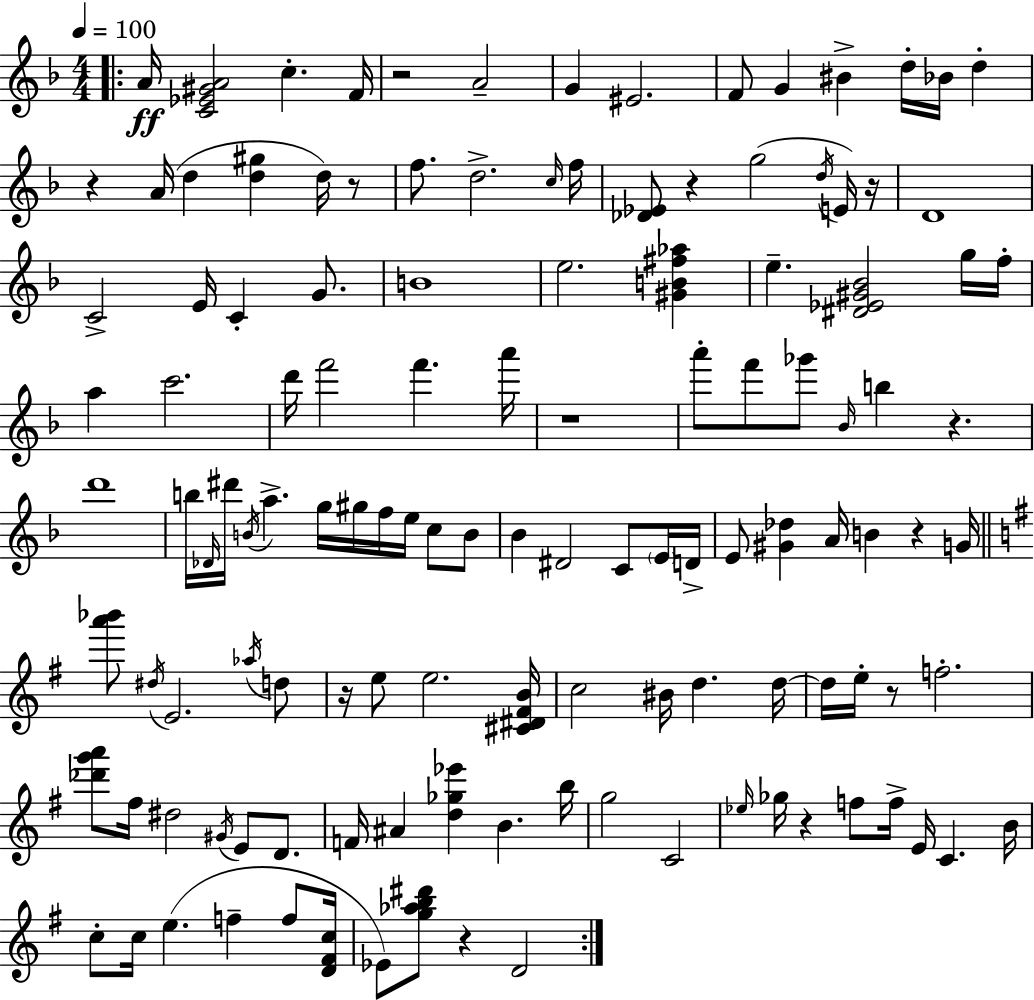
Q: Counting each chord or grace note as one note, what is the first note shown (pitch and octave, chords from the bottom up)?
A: A4